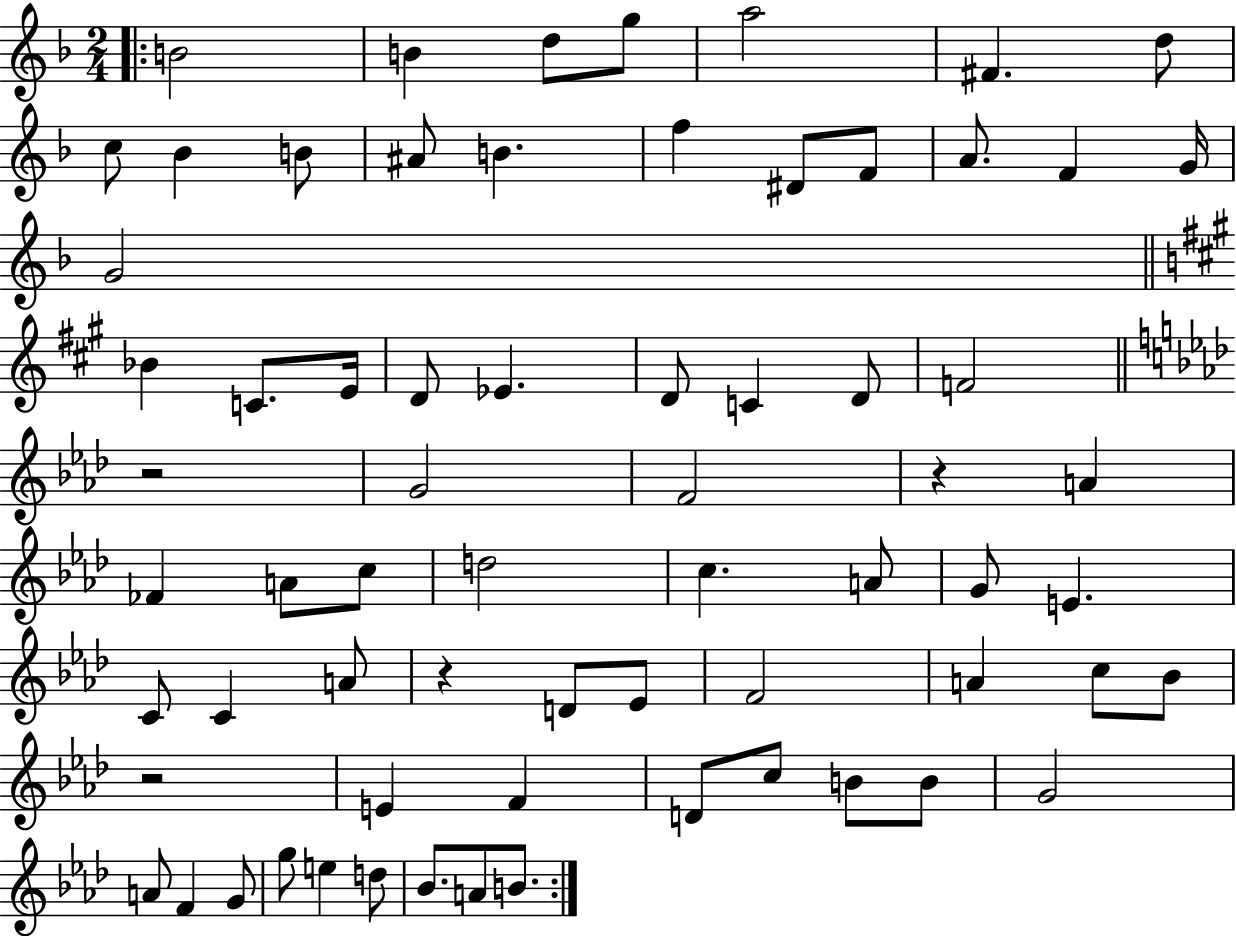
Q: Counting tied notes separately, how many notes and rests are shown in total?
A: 68